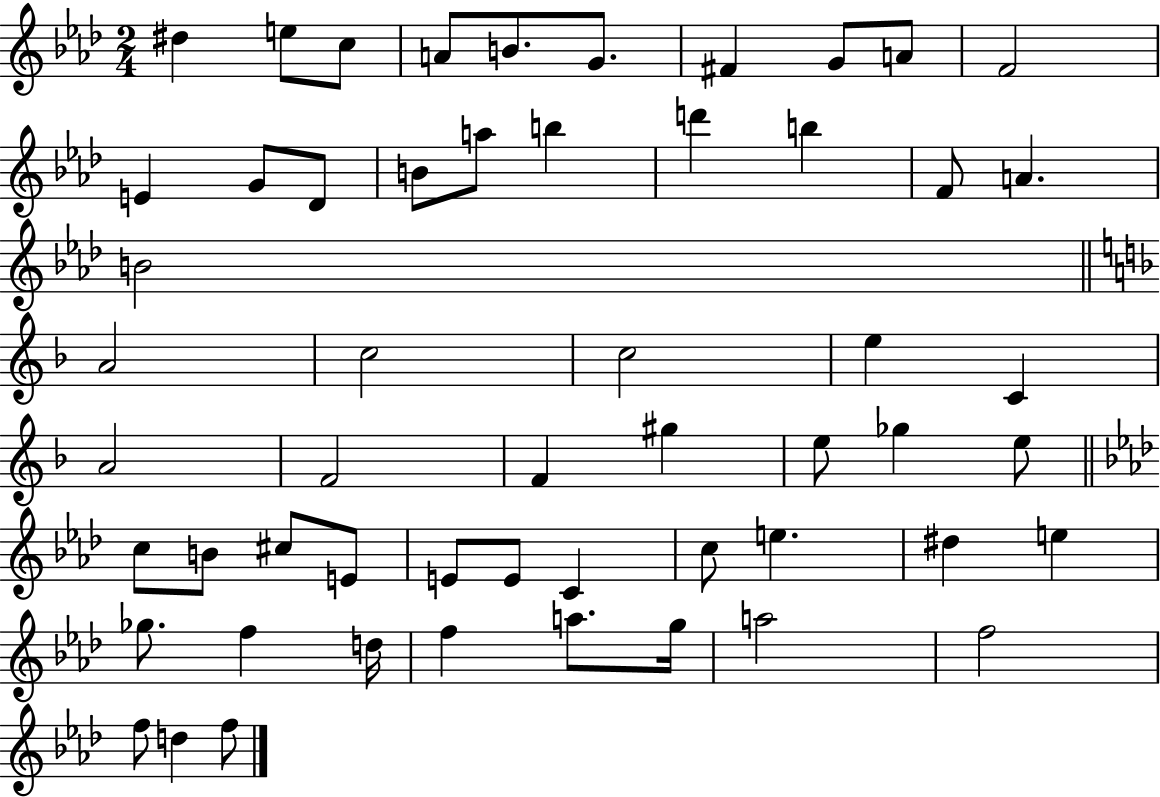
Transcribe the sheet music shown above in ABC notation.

X:1
T:
M:2/4
L:1/8
K:Ab
^d2 =e c | =A =B3/2 G3/2 | ^F2 G =A | F4 |
=E2 G D | =B =a =b2 | =d'2 =b2 | F =A3 |
=B4 ||
K:F
A4 | c4 | c4 | e2 C2 |
A4 | F4 | F2 ^g2 | e _g2 e ||
K:Ab
c =B ^c =E | =E =E C2 | c =e3 | ^d2 =e2 |
_g3/2 f2 =d/2 | f2 =a3/2 g/2 | =a4 | f4 |
f =d2 f |]